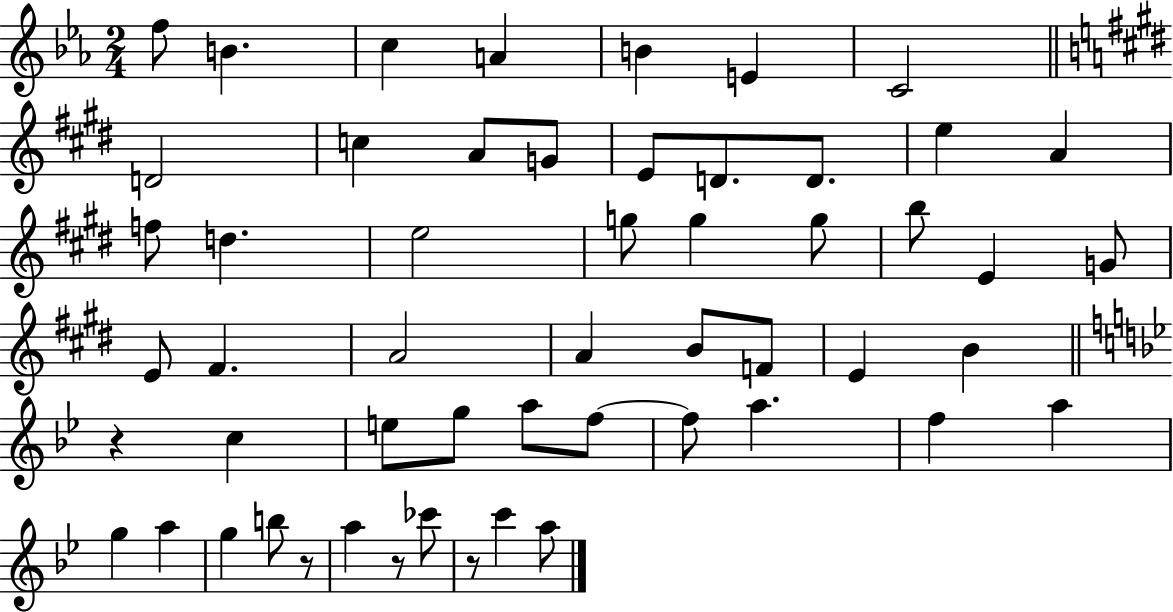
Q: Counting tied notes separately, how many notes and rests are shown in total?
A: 54